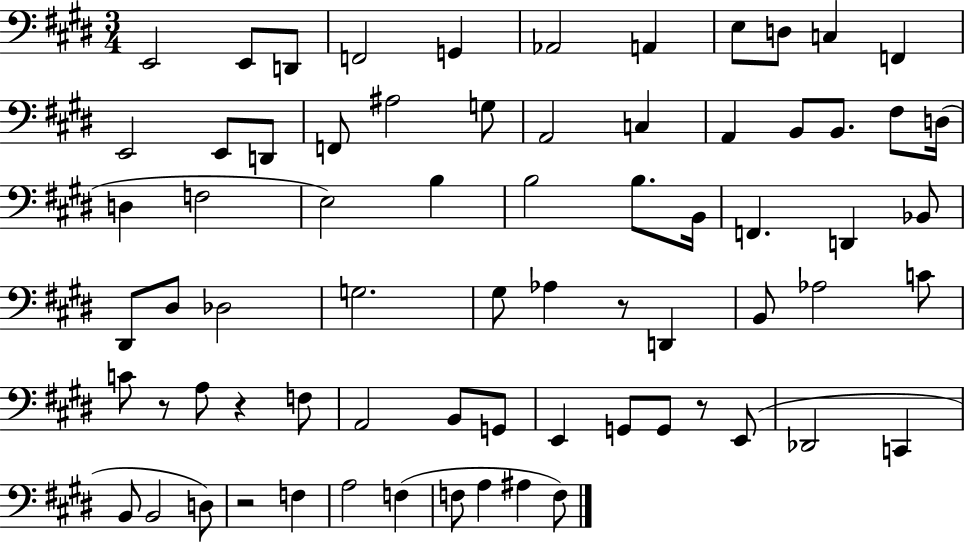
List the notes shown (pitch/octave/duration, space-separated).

E2/h E2/e D2/e F2/h G2/q Ab2/h A2/q E3/e D3/e C3/q F2/q E2/h E2/e D2/e F2/e A#3/h G3/e A2/h C3/q A2/q B2/e B2/e. F#3/e D3/s D3/q F3/h E3/h B3/q B3/h B3/e. B2/s F2/q. D2/q Bb2/e D#2/e D#3/e Db3/h G3/h. G#3/e Ab3/q R/e D2/q B2/e Ab3/h C4/e C4/e R/e A3/e R/q F3/e A2/h B2/e G2/e E2/q G2/e G2/e R/e E2/e Db2/h C2/q B2/e B2/h D3/e R/h F3/q A3/h F3/q F3/e A3/q A#3/q F3/e